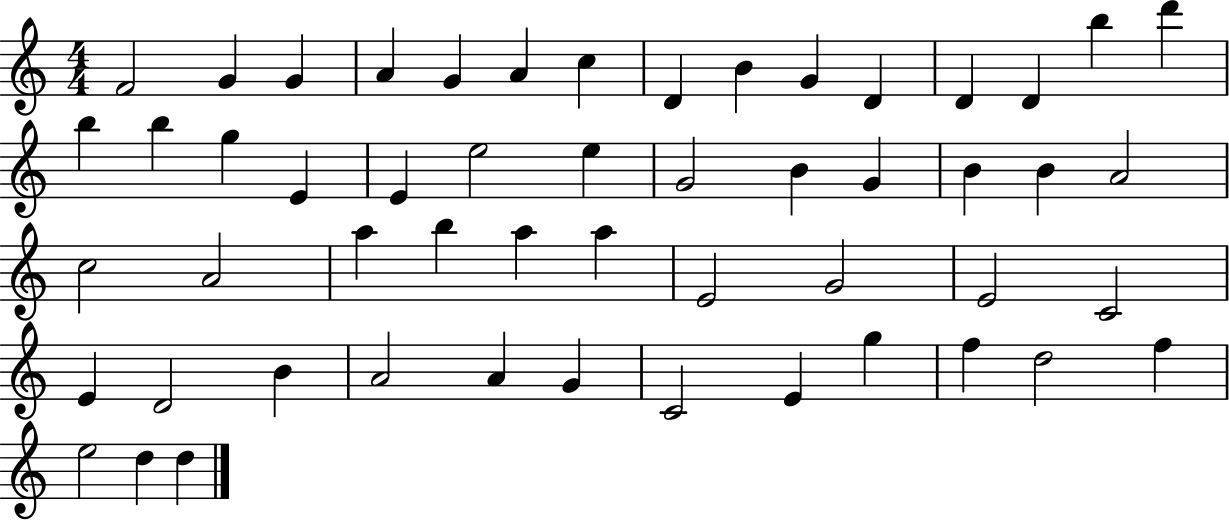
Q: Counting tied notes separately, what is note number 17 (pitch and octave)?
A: B5